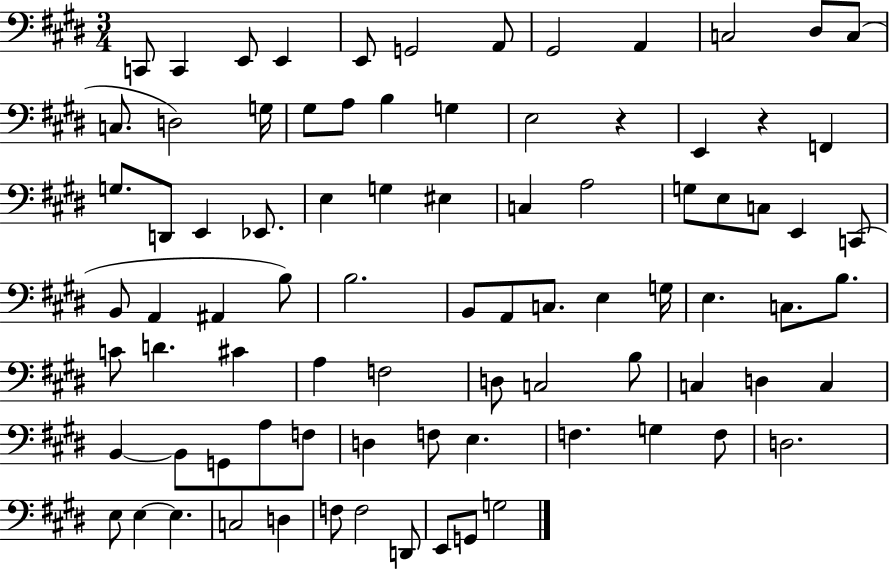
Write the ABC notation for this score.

X:1
T:
M:3/4
L:1/8
K:E clef=bass
=C,, =C,,2 E,, E,,2 | E,, =G,,4 A,, | G,,4 A,,2 | =C,4 D, (=C, |
=C,3/2 =D,4) =G,/2 | G, A, B,2 =G,2 | E,4 z2 | E,,2 z2 =F,,2 |
=G,3/2 =D,, E,,2 _E,,3/2 | E,2 =G,2 ^E,2 | =C,2 A,4 | =G, E, =C, E,,2 (=C,, |
B,, A,,2 ^A,,2 B,) | B,6 | B,, A,, =C,3/2 E,2 =G,/2 | E,3 =C,3/2 B,3/2 |
=C =D3 ^C2 | A,2 =F,4 | =D, =C,4 B, | =C,2 =D,2 =C,2 |
B,,2- B,, =G,, A, =F, | =D,2 =F, E,3 | =F,3 =G,2 =F, | =D,6 |
E, E,2- E,3 | =C,4 =D,2 | =F, =F,4 =D,, | E,, =G,, =G,4 |]